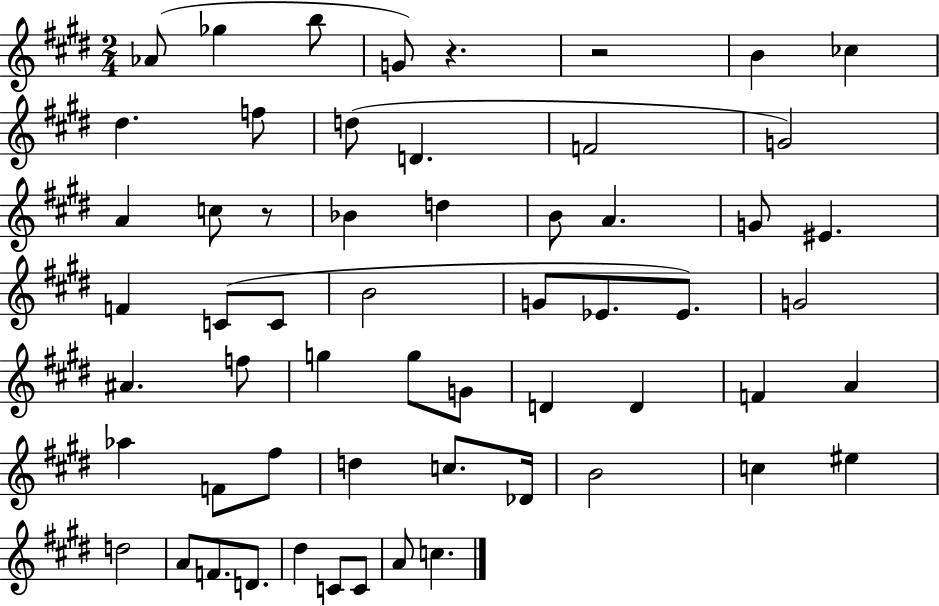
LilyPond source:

{
  \clef treble
  \numericTimeSignature
  \time 2/4
  \key e \major
  aes'8( ges''4 b''8 | g'8) r4. | r2 | b'4 ces''4 | \break dis''4. f''8 | d''8( d'4. | f'2 | g'2) | \break a'4 c''8 r8 | bes'4 d''4 | b'8 a'4. | g'8 eis'4. | \break f'4 c'8( c'8 | b'2 | g'8 ees'8. ees'8.) | g'2 | \break ais'4. f''8 | g''4 g''8 g'8 | d'4 d'4 | f'4 a'4 | \break aes''4 f'8 fis''8 | d''4 c''8. des'16 | b'2 | c''4 eis''4 | \break d''2 | a'8 f'8. d'8. | dis''4 c'8 c'8 | a'8 c''4. | \break \bar "|."
}